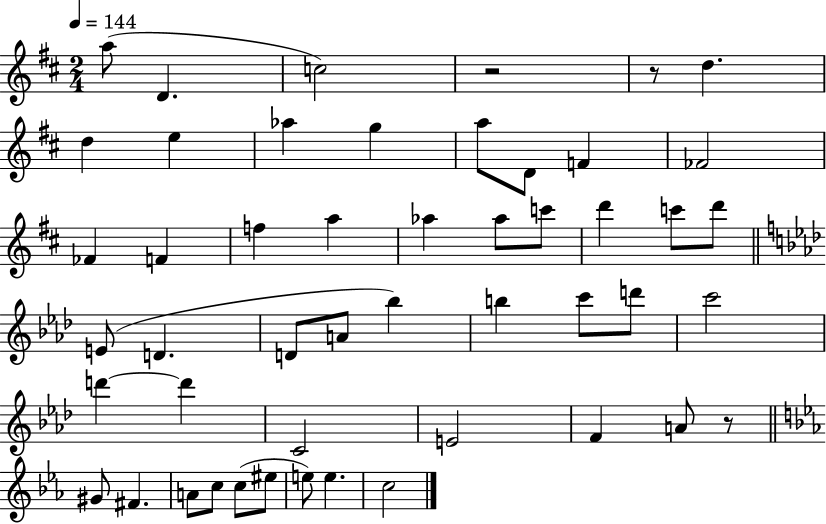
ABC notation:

X:1
T:
M:2/4
L:1/8
Q:1/4=144
K:D
(a D3 | =c4) | z4 | z d3 |
d2 e2 | _a2 g2 | a D =F2 | _F4 |
_F2 =F2 | =f2 a2 | _a2 _a =c' | d'2 =c' d' ||
K:Ab
(=E =D3 | =D =A b2) | =b2 c' =d' | c'4 |
=d'2- =d'2 | C4 | =E4 | F2 =A z ||
K:Eb
^G ^F3 | =A c (c ^e | =e) =e3 | c4 |]